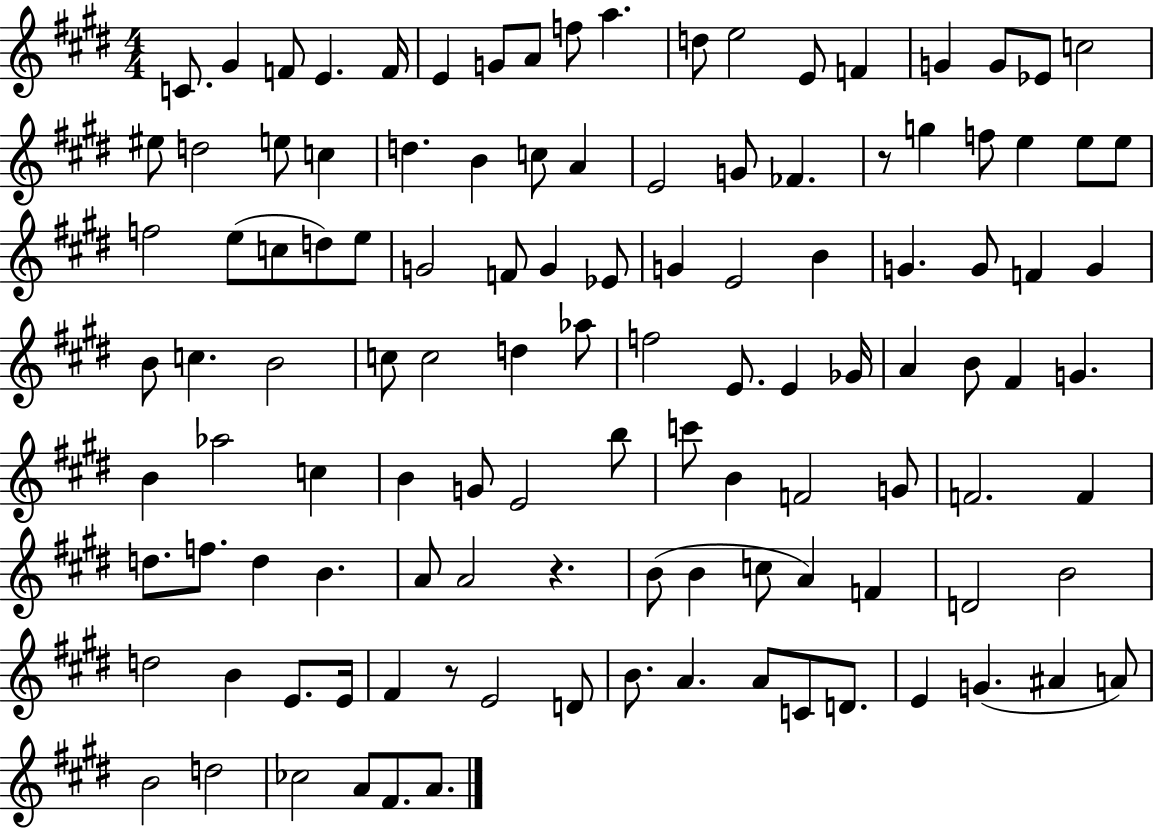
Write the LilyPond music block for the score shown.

{
  \clef treble
  \numericTimeSignature
  \time 4/4
  \key e \major
  c'8. gis'4 f'8 e'4. f'16 | e'4 g'8 a'8 f''8 a''4. | d''8 e''2 e'8 f'4 | g'4 g'8 ees'8 c''2 | \break eis''8 d''2 e''8 c''4 | d''4. b'4 c''8 a'4 | e'2 g'8 fes'4. | r8 g''4 f''8 e''4 e''8 e''8 | \break f''2 e''8( c''8 d''8) e''8 | g'2 f'8 g'4 ees'8 | g'4 e'2 b'4 | g'4. g'8 f'4 g'4 | \break b'8 c''4. b'2 | c''8 c''2 d''4 aes''8 | f''2 e'8. e'4 ges'16 | a'4 b'8 fis'4 g'4. | \break b'4 aes''2 c''4 | b'4 g'8 e'2 b''8 | c'''8 b'4 f'2 g'8 | f'2. f'4 | \break d''8. f''8. d''4 b'4. | a'8 a'2 r4. | b'8( b'4 c''8 a'4) f'4 | d'2 b'2 | \break d''2 b'4 e'8. e'16 | fis'4 r8 e'2 d'8 | b'8. a'4. a'8 c'8 d'8. | e'4 g'4.( ais'4 a'8) | \break b'2 d''2 | ces''2 a'8 fis'8. a'8. | \bar "|."
}